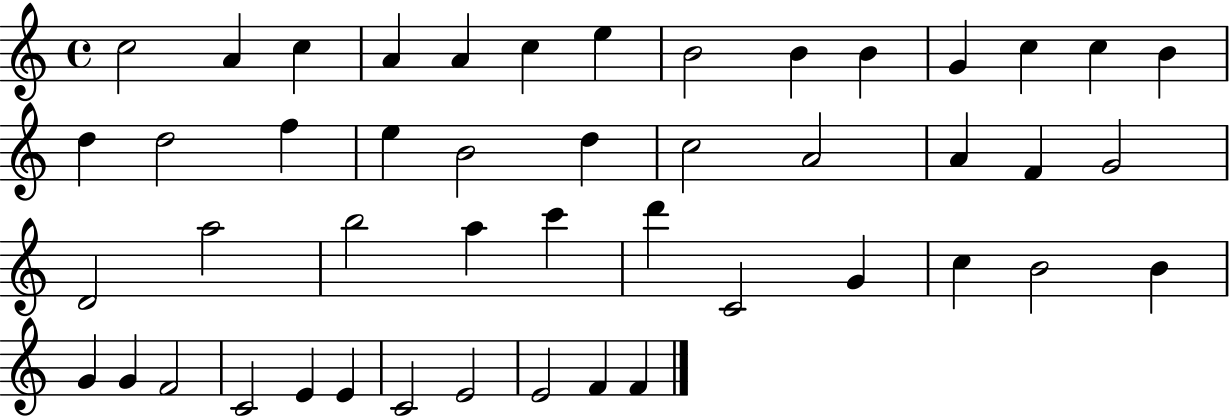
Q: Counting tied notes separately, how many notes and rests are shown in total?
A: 47